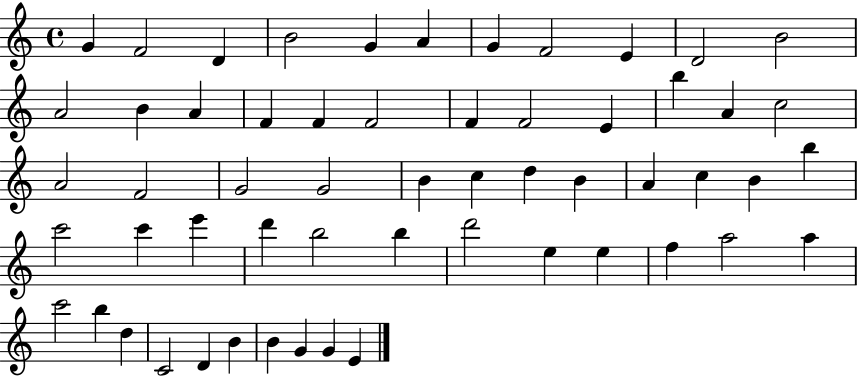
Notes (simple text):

G4/q F4/h D4/q B4/h G4/q A4/q G4/q F4/h E4/q D4/h B4/h A4/h B4/q A4/q F4/q F4/q F4/h F4/q F4/h E4/q B5/q A4/q C5/h A4/h F4/h G4/h G4/h B4/q C5/q D5/q B4/q A4/q C5/q B4/q B5/q C6/h C6/q E6/q D6/q B5/h B5/q D6/h E5/q E5/q F5/q A5/h A5/q C6/h B5/q D5/q C4/h D4/q B4/q B4/q G4/q G4/q E4/q